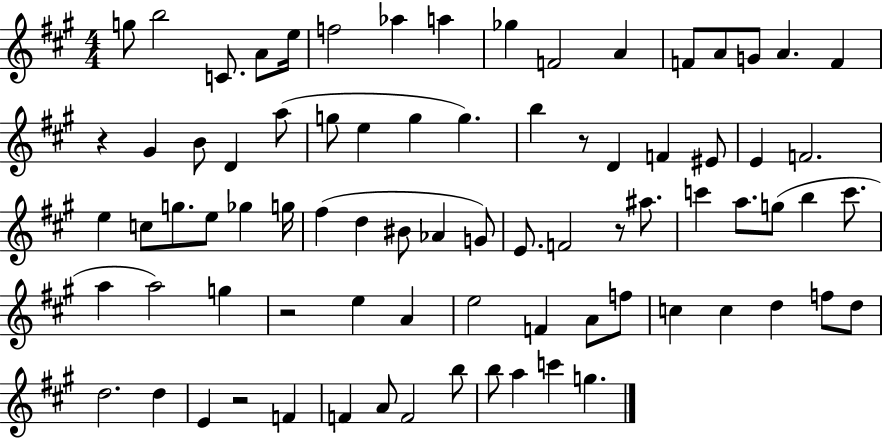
X:1
T:
M:4/4
L:1/8
K:A
=g b4 =C3/2 A e/2 | =f4 _a2 =a2 | _g2 =F4 A2 | =F A =G A3 =F2 |
z2 G2 B D2 (a | =g e2 =g2 =g3) | b2 z D2 =F2 ^E | E2 =F6 |
e2 =c =g3/2 e _g2 =g/2 | (f2 d2 ^B _A2 =G) | E3/2 =F4 z ^a3/2 | =c'2 a3/2 (=g b2 =c'3/2 |
a2 a4) =g2 | z4 e2 A2 | e4 =F2 A =f | =c2 =c2 d2 =f d |
d6 d2 | E2 z4 =F2 | =F2 A =F4 b | b a2 =c'2 =g3 |]